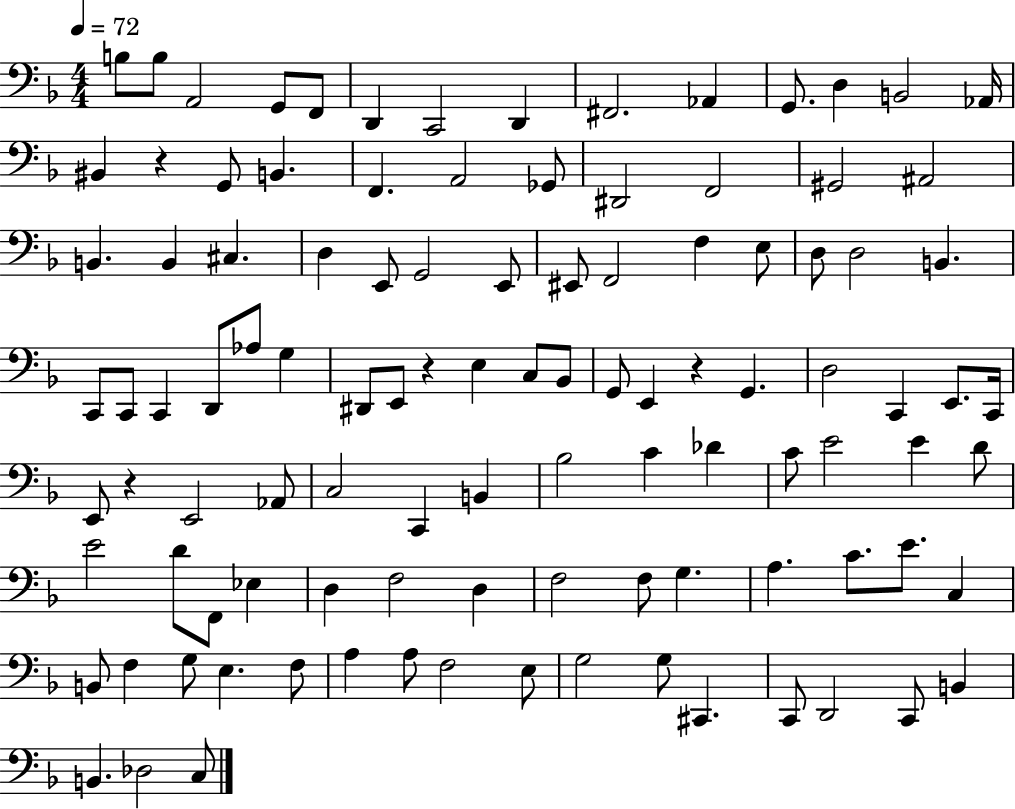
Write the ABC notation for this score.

X:1
T:
M:4/4
L:1/8
Q:1/4=72
K:F clef=bass
=B, =B, A,,4 G,, F,, | D,,2 C,,4 D,,2 | ^F,,6 _A,,2 | G,,3/2 D,2 =B,,4 _A,,/2 |
^B,,2 z2 G,, =B,,3 | F,,3 A,,4 _G,, | ^D,,4 F,,4 | ^G,,4 ^A,,4 |
=B,,3 =B,,2 ^C,3 | D,2 E,, G,,4 E,, | ^E,, F,,4 F,2 =E, | D, D,4 =B,,3 |
C,, C,, C,,2 D,, _A, G,2 | ^D,, E,, z2 E,2 C, B,, | G,, E,,2 z2 G,,3 | D,4 C,,2 E,,3/2 C,,/2 |
E,, z2 E,,4 _A,, | C,4 C,,2 =B,,2 | B,4 C2 _D2 | C E4 E2 D |
E4 D F,, _E,2 | D,2 F,4 D,2 | F,4 F, G,3 | A,3 C3/2 E3/2 C,2 |
=B,, F,2 G, E,3 F, | A,2 A, F,4 E, | G,4 G, ^C,,3 | C,, D,,4 C,, =B,,2 |
=B,,3 _D,4 C, |]